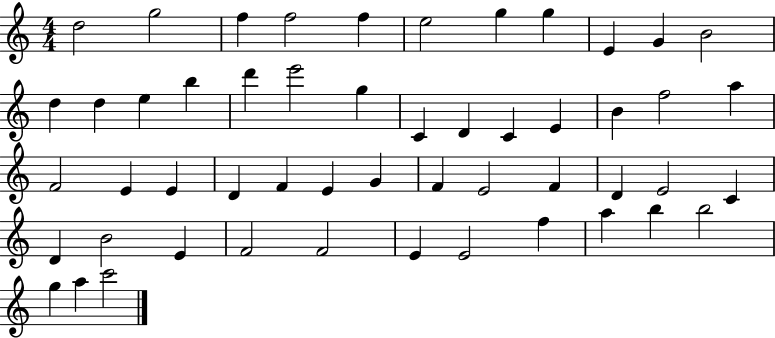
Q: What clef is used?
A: treble